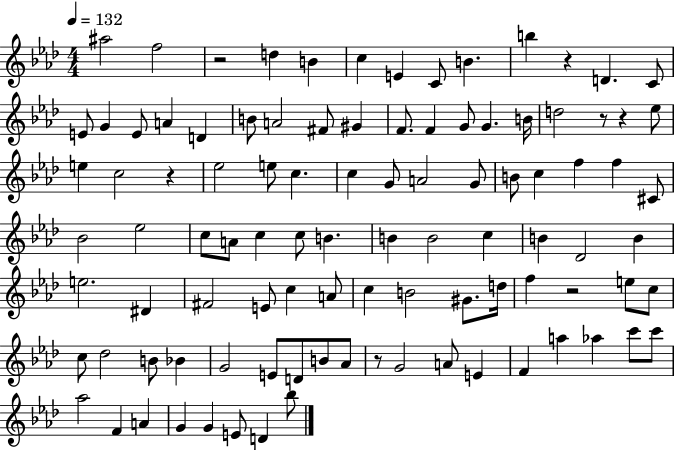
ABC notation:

X:1
T:
M:4/4
L:1/8
Q:1/4=132
K:Ab
^a4 f4 | z4 =d2 =B2 | c2 =E2 C =B3 | =b2 z2 =D3 C |
=E G2 =E =A2 =D2 | =B =A4 ^F ^G2 | F3/2 F2 G G3 =B/2 | =d4 z z2 e |
=e2 c4 z2 | e4 =e c3 | c2 G =A4 G | =B c2 f2 f2 ^C |
B4 e4 | c =A c2 c =B3 | =B2 =B4 c2 | =B2 D4 =B2 |
=e6 ^D2 | ^F4 =E c2 =A | c2 =B4 ^G3/2 =d/2 | f2 z4 =e c |
c d4 =B _B2 | G4 =E =D =B A | z G4 =A =E2 | F2 =a2 _a2 c' c' |
a4 F2 =A2 | G2 G2 =E =D2 b |]